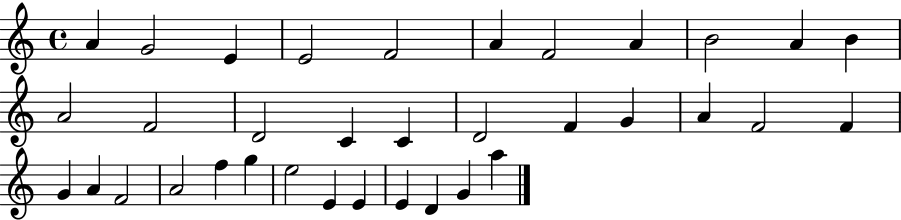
X:1
T:
M:C
L:1/8
K:C
A2 G4 E2 | E4 F4 | A2 F4 A2 | B4 A2 B2 |
A4 F4 | D4 C2 C2 | D4 F2 G2 | A2 F4 F2 |
G2 A2 F4 | A4 f2 g2 | e4 E2 E2 | E2 D2 G2 a2 |]